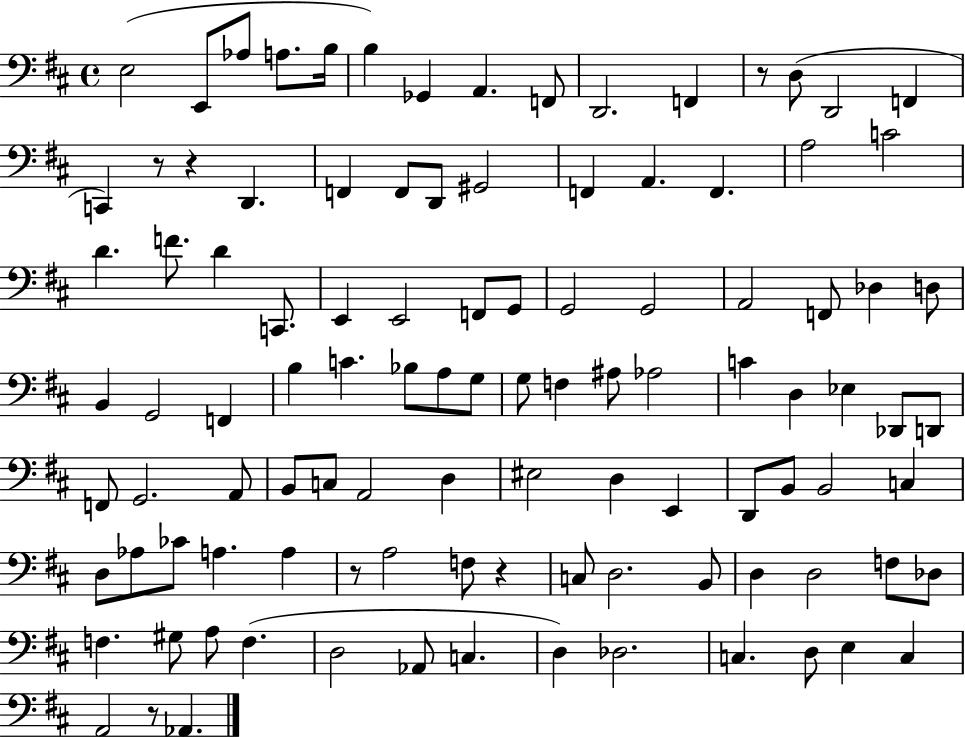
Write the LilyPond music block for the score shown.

{
  \clef bass
  \time 4/4
  \defaultTimeSignature
  \key d \major
  e2( e,8 aes8 a8. b16 | b4) ges,4 a,4. f,8 | d,2. f,4 | r8 d8( d,2 f,4 | \break c,4) r8 r4 d,4. | f,4 f,8 d,8 gis,2 | f,4 a,4. f,4. | a2 c'2 | \break d'4. f'8. d'4 c,8. | e,4 e,2 f,8 g,8 | g,2 g,2 | a,2 f,8 des4 d8 | \break b,4 g,2 f,4 | b4 c'4. bes8 a8 g8 | g8 f4 ais8 aes2 | c'4 d4 ees4 des,8 d,8 | \break f,8 g,2. a,8 | b,8 c8 a,2 d4 | eis2 d4 e,4 | d,8 b,8 b,2 c4 | \break d8 aes8 ces'8 a4. a4 | r8 a2 f8 r4 | c8 d2. b,8 | d4 d2 f8 des8 | \break f4. gis8 a8 f4.( | d2 aes,8 c4. | d4) des2. | c4. d8 e4 c4 | \break a,2 r8 aes,4. | \bar "|."
}